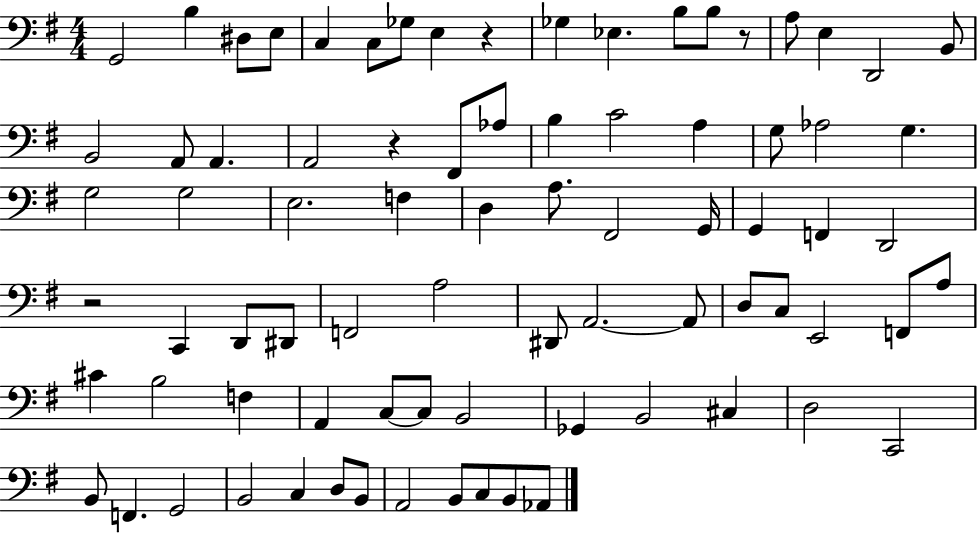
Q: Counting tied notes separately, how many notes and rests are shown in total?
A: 80